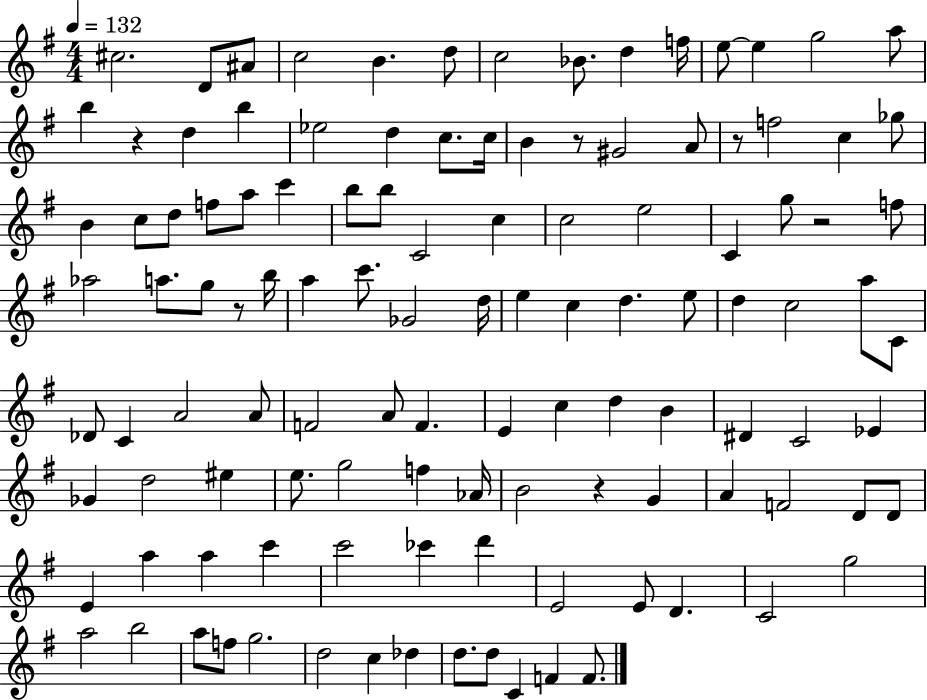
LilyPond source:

{
  \clef treble
  \numericTimeSignature
  \time 4/4
  \key g \major
  \tempo 4 = 132
  cis''2. d'8 ais'8 | c''2 b'4. d''8 | c''2 bes'8. d''4 f''16 | e''8~ e''4 g''2 a''8 | \break b''4 r4 d''4 b''4 | ees''2 d''4 c''8. c''16 | b'4 r8 gis'2 a'8 | r8 f''2 c''4 ges''8 | \break b'4 c''8 d''8 f''8 a''8 c'''4 | b''8 b''8 c'2 c''4 | c''2 e''2 | c'4 g''8 r2 f''8 | \break aes''2 a''8. g''8 r8 b''16 | a''4 c'''8. ges'2 d''16 | e''4 c''4 d''4. e''8 | d''4 c''2 a''8 c'8 | \break des'8 c'4 a'2 a'8 | f'2 a'8 f'4. | e'4 c''4 d''4 b'4 | dis'4 c'2 ees'4 | \break ges'4 d''2 eis''4 | e''8. g''2 f''4 aes'16 | b'2 r4 g'4 | a'4 f'2 d'8 d'8 | \break e'4 a''4 a''4 c'''4 | c'''2 ces'''4 d'''4 | e'2 e'8 d'4. | c'2 g''2 | \break a''2 b''2 | a''8 f''8 g''2. | d''2 c''4 des''4 | d''8. d''8 c'4 f'4 f'8. | \break \bar "|."
}